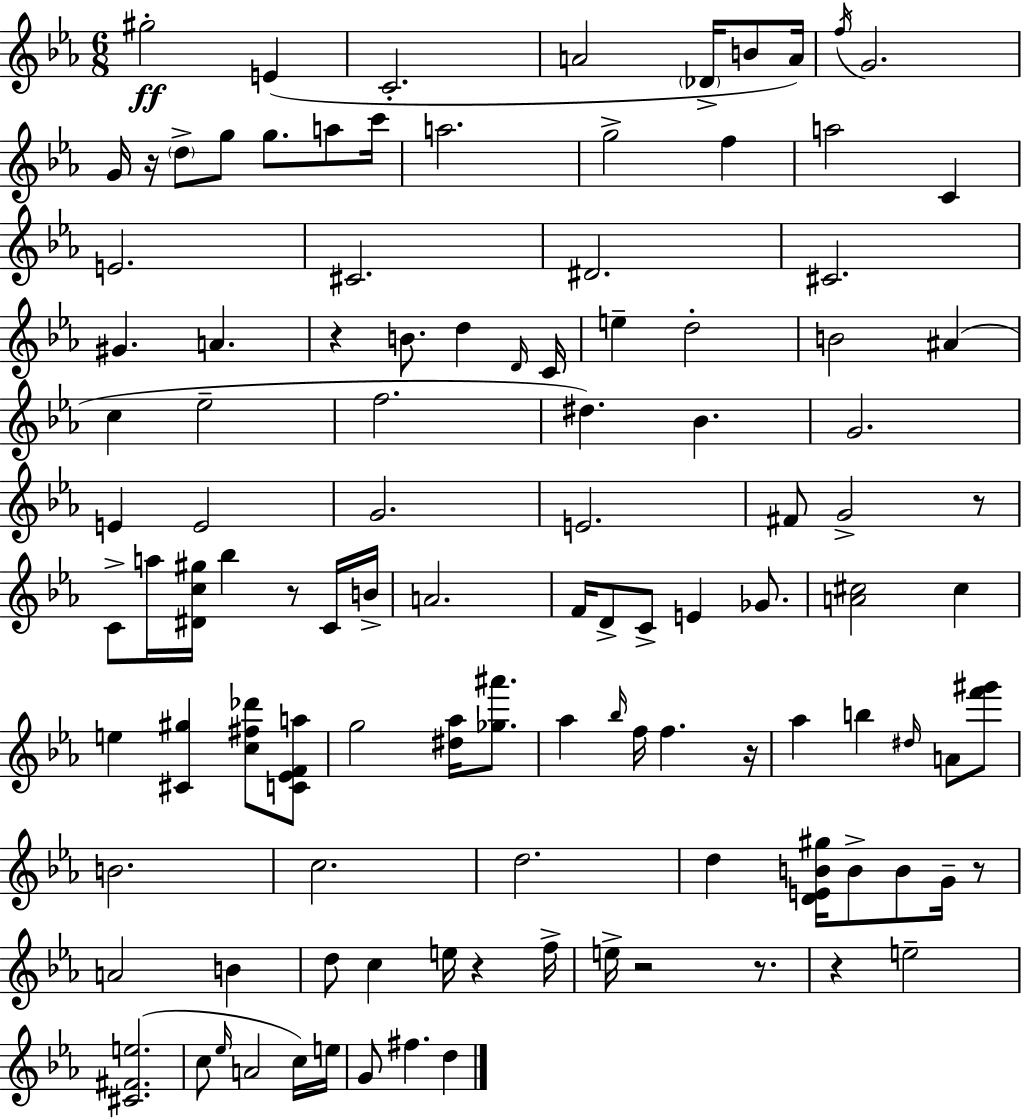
X:1
T:
M:6/8
L:1/8
K:Eb
!ff!.^g4 (=E2 | .C6 | =A4 !accent!_D/2 =B =A/2) | {/f/2} G6 |
G/2 z/2 !accent!d g g3/2 =a c'/2 | =a6 | !accent!g4 f2 | =a4 C2 |
=E6 | ^C6 | ^D6 | ^C6 |
^G3 =A3 | z2 =B3/2 d2 {D/2} C/2 | !tenuto!=e2 .d4 | =B4 (^A2 |
c2 !tenuto!e4 | f6 | ^d3) B3 | G6 |
=E2 =E4 | G6 | =E6 | ^F !accent!G4 z |
!accent!C =a/2 [^Dc^g]/2 b2 z C/2 !accent!=B/2 | =A6 | F/2 !accent!D !accent!C =E2 _G3/2 | [=A^c]4 ^c2 |
=e2 [^C^g]2 [=c^f_d'] [=C_E=F=a] | g4 [^da]/2 [_g^a']3/2 | a2 {b/2} f/2 f3 z/2 | a2 =b2 {^d/2} =A [f'^g'] |
=B6 | c6 | d6 | d2 [D=E=B^g]/2 !accent!=B =B !tenuto!=G/2 z |
=A4 =B2 | d c2 =e/2 z2 !accent!f/2 | !accent!=e/2 z4 z3/2 | z2 !tenuto!=e4 |
([^C^F=e]6 | c {e/2} =A4 c/2) =e/2 | G ^f3 d2 |]